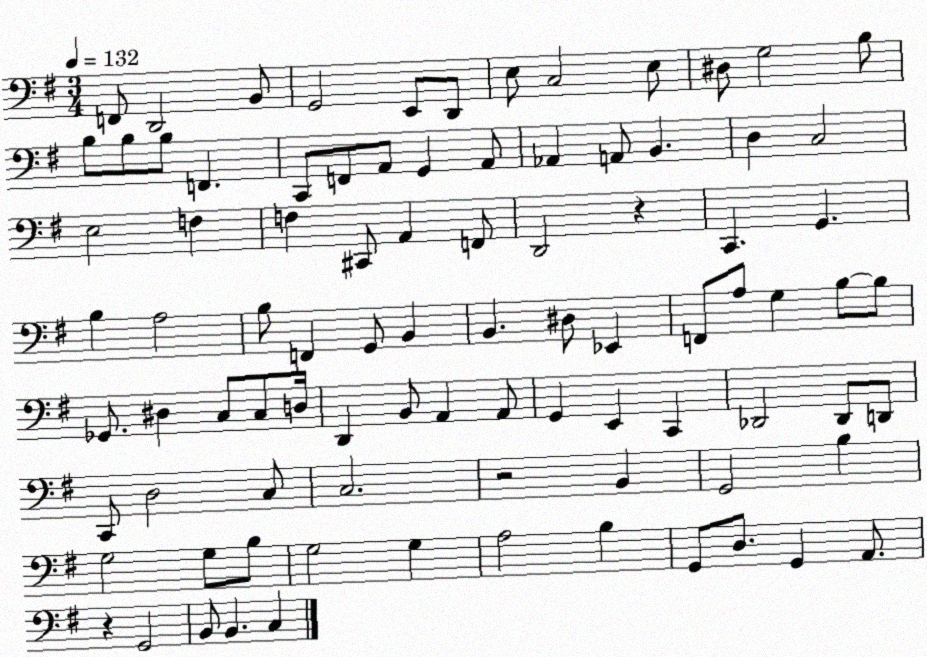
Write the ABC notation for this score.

X:1
T:
M:3/4
L:1/8
Q:1/4=132
K:G clef=bass
=F,, D,,4 B,, | G,,4 E,, D,, | E, C,4 E, | ^D, G,4 B, |
B, B, B, =F,,3 | C,, =F,, A,, G,,2 A,, | _A,,2 =A,, B,,3 | D,2 C,4 |
E,4 =F,2 | =F,2 ^C,, A,,2 =F,, | D,,4 z2 | C,,3 G,,3 |
B,2 A,4 | B, =F,,2 G,, B,,2 | B,,3 ^D, _E,,2 | =F,, A, G,2 B,- B, |
_G,,3/2 ^D,2 C, C, =D,/2 | D,,2 B,, A,,2 A,, | G,,2 E,,2 C,,2 | _D,,4 _D,, =D,, |
C,, D,4 C, | C,6 | z4 B,,2 | G,,4 B,2 |
G,4 G, B, | G,4 G,2 | A,4 B,2 | G,, D,3/2 G,,2 A,,3/2 |
z2 G,,4 | B,, B,,3 C,2 |]